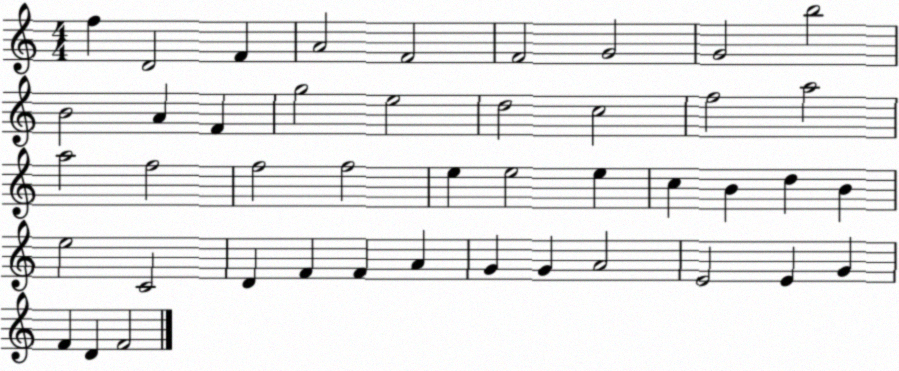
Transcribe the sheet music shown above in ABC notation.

X:1
T:
M:4/4
L:1/8
K:C
f2 D4 F2 | A4 F4 | F4 G4 | G4 b4 |
B4 A2 F2 | g4 e4 | d4 c4 | f4 a4 |
a4 f4 | f4 f4 | e2 e4 e2 | c2 B2 d2 B2 |
e4 C4 | D2 F2 F2 A2 | G2 G2 A4 | E4 E2 G2 |
F2 D2 F4 |]